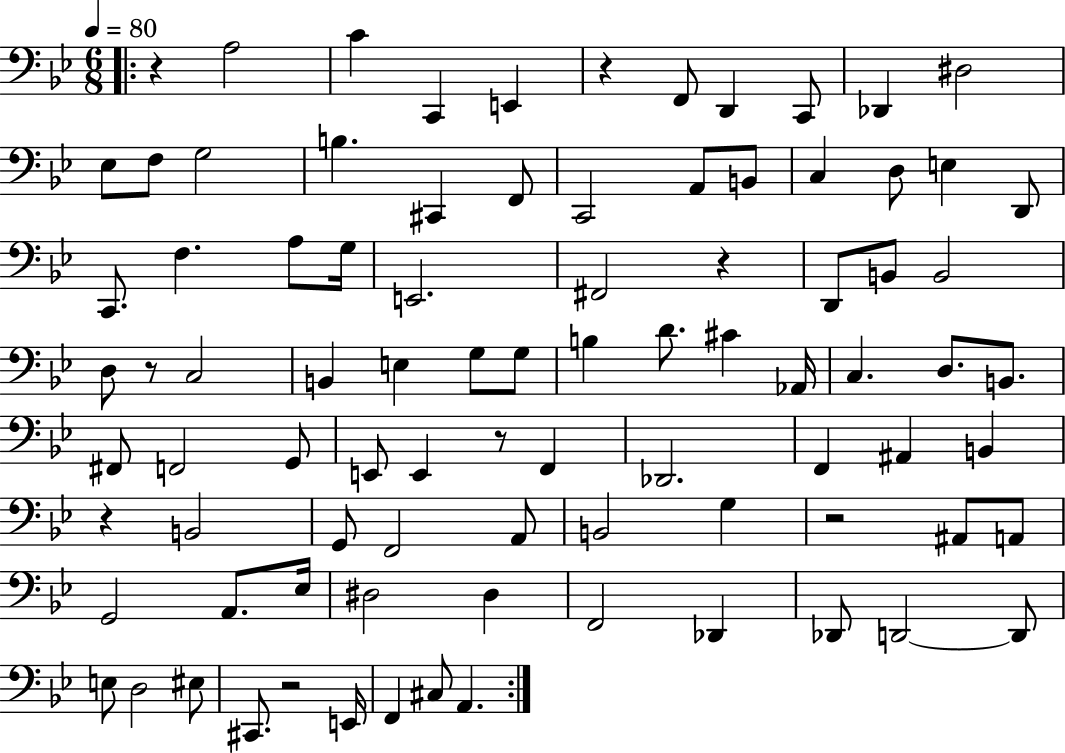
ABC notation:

X:1
T:
M:6/8
L:1/8
Q:1/4=80
K:Bb clef=bass
|: z2 A,4 | C2 C,,2 =E,,2 | z2 F,, D,,2 C,, | _D,,2 ^D,4 |
E, F, G,4 | =B,3 ^C,,2 F,, | C,,4 A,, =B,, | C,2 D, =E,2 D,, |
C,,3/2 F,3 A, G,/2 | =E,,6 | ^F,,4 z2 | D,, =B,, =B,,4 |
D, z C,4 | =B,,2 =E,2 G, G, | =B,2 D3/2 ^C2 _A,,/2 | C,3 D,3/2 =B,,3/2 |
^F,, =F,,4 G,, | =E,, =E,,2 z F,,2 | _D,,6 | F,,2 ^A,,2 =B,,2 |
z2 =B,,4 | G,, F,,4 A,, | =B,,4 G,2 | z4 ^A,, =A,, |
G,,4 A,,3/2 E,/2 | ^D,4 ^D,2 | F,,4 _D,,2 | _D,, =D,,4- =D,, |
=E, D,4 ^E, | ^C,,3/2 z4 =E,,/2 | F,,2 ^C, A,,3 :|